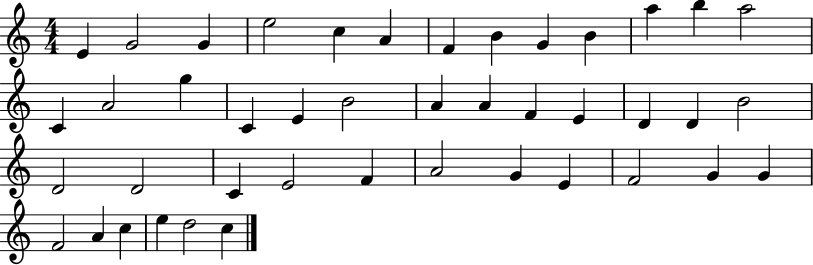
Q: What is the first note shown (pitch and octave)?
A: E4